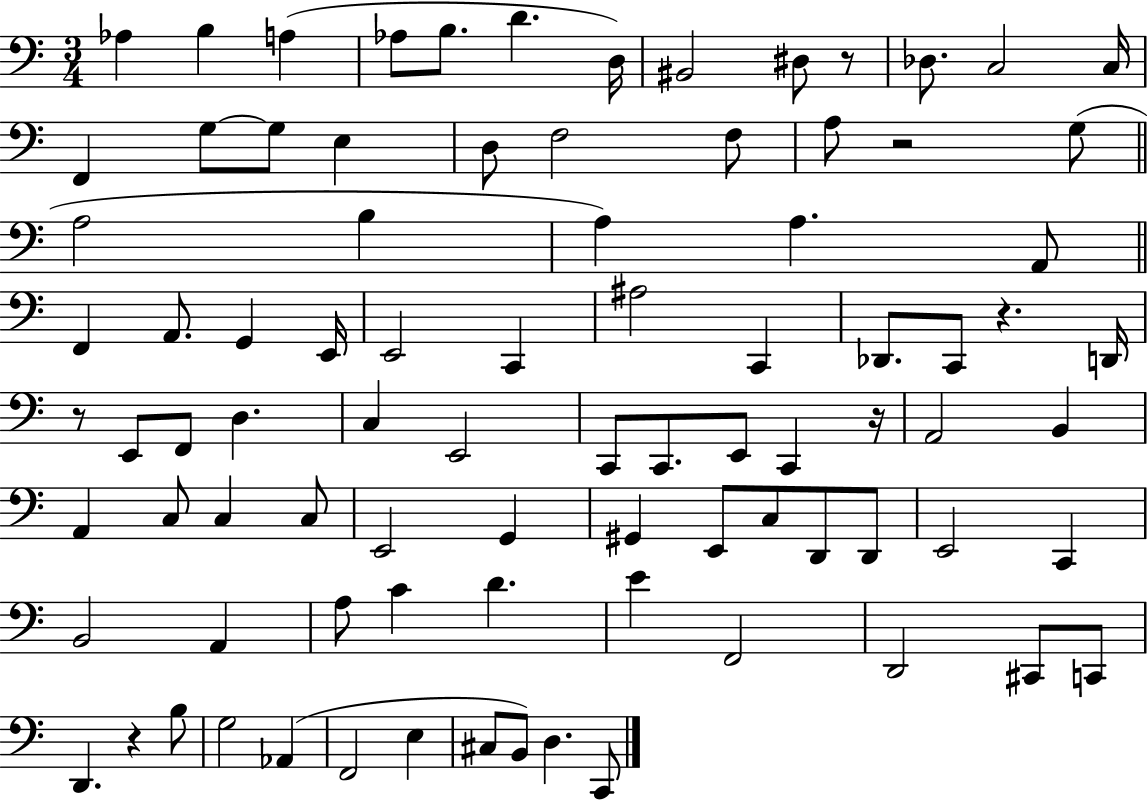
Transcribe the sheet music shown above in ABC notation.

X:1
T:
M:3/4
L:1/8
K:C clef=bass
_A,2 B,2 (=A,2 | _A, B,3/2 D3 D,/2) | ^B,,4 ^D, z | _D,3/2 C,4 C,/2 |
F,,2 G,- G, E,2 | D, F,4 F, | A, z4 (G, ||
K:C clef=bass
A,4 B,2 | A,2) A,3 A,, ||
K:Am clef=bass
F,,2 A,,3/2 G,,2 E,,/2 | E,,4 C,,2 | ^A,4 C,,2 | _D,,3/2 C,, z3 =D,,/2 |
z E,, F,, D,3 | C,2 E,,4 | C,, C,,3/2 E,, C,,2 z/2 | A,,4 B,,2 |
A,,2 C, C,2 C, | E,,4 G,,2 | ^G,,2 E,, C, D,, D,, | E,,4 C,,2 |
B,,4 A,,2 | A, C2 D3 | E2 F,,4 | D,,4 ^C,, =C,, |
D,,3 z2 B, | G,4 (_A,,2 | F,,4 E,2 | ^C, B,,) D,3 =C,, |]